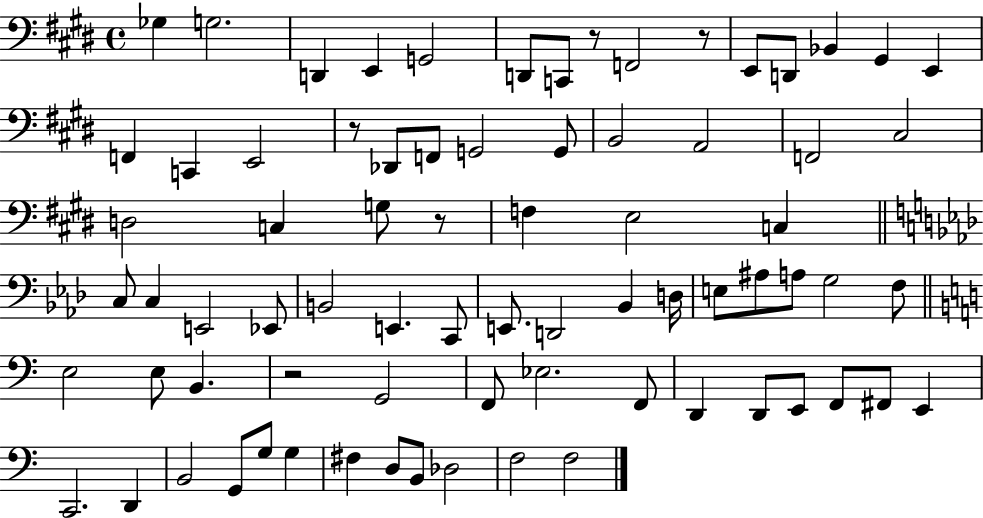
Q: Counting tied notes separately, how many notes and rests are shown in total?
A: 76